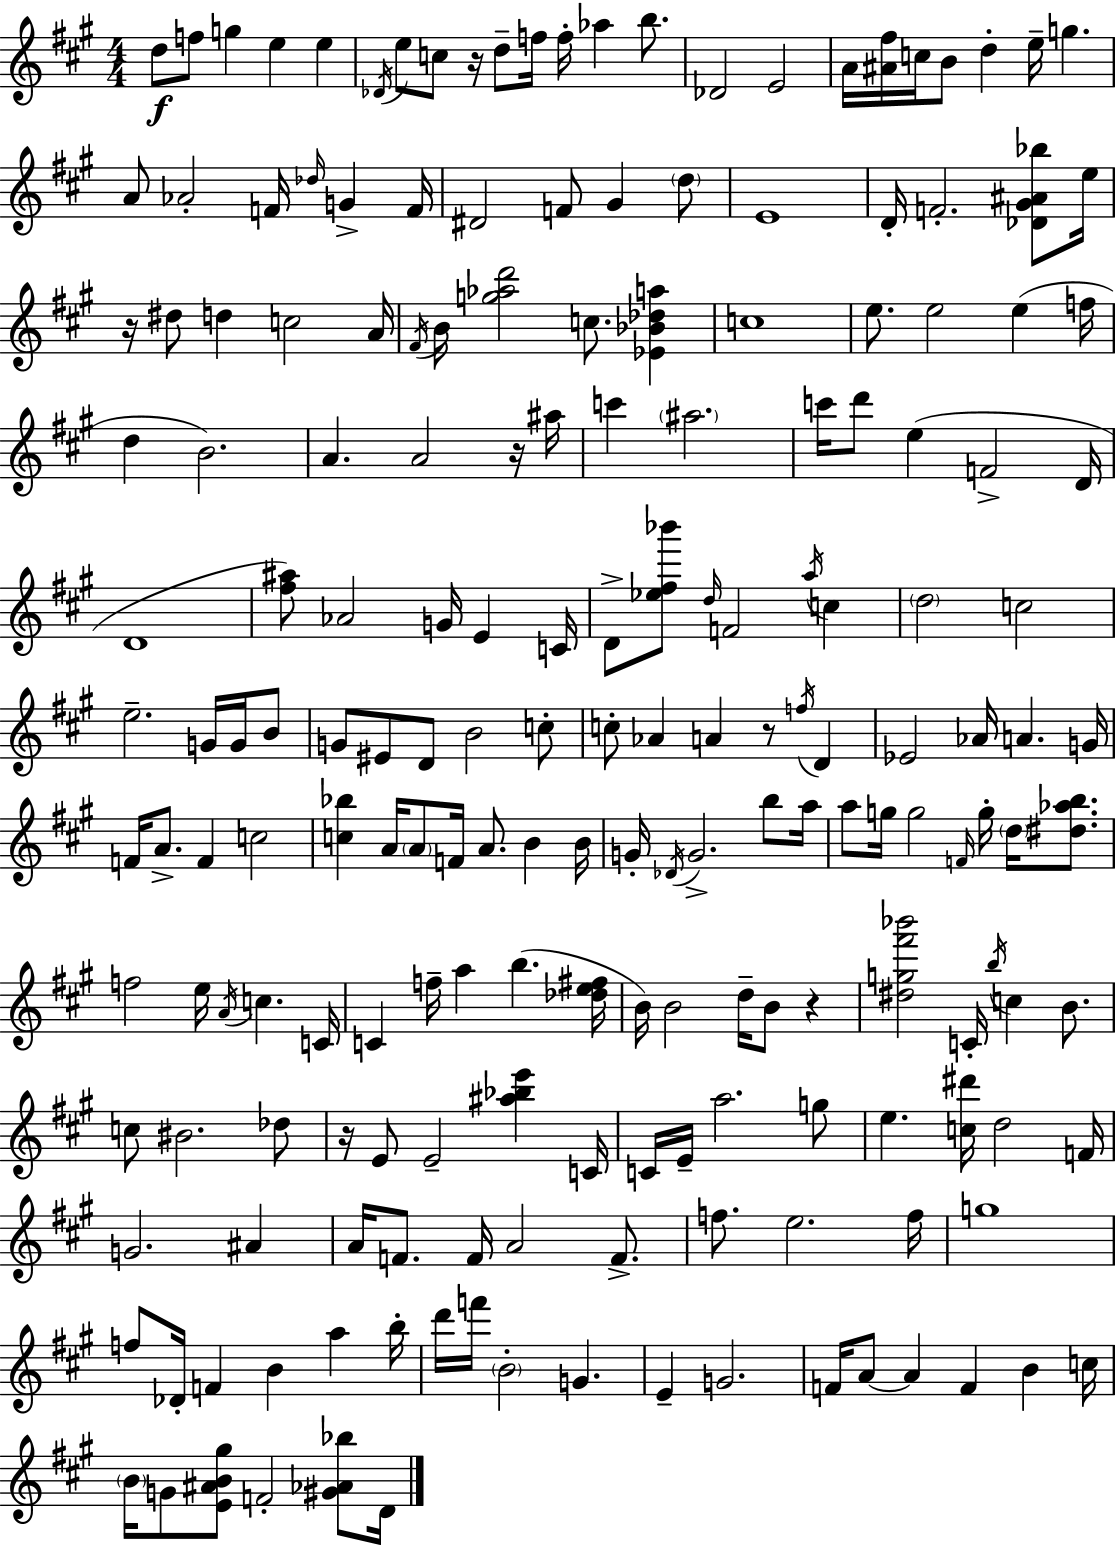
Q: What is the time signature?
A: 4/4